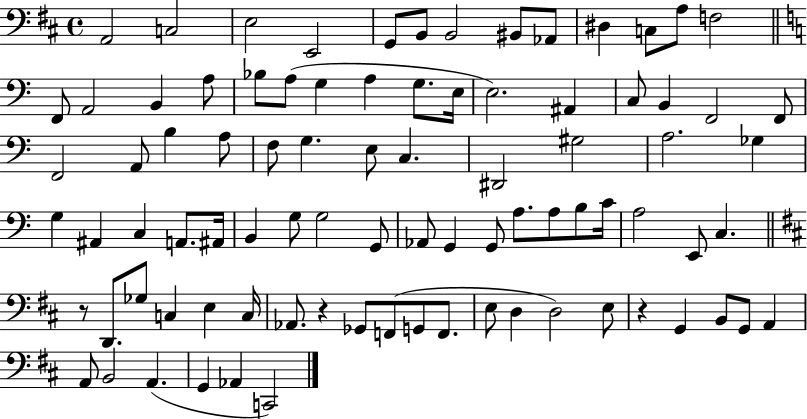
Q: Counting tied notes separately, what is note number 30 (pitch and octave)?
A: F2